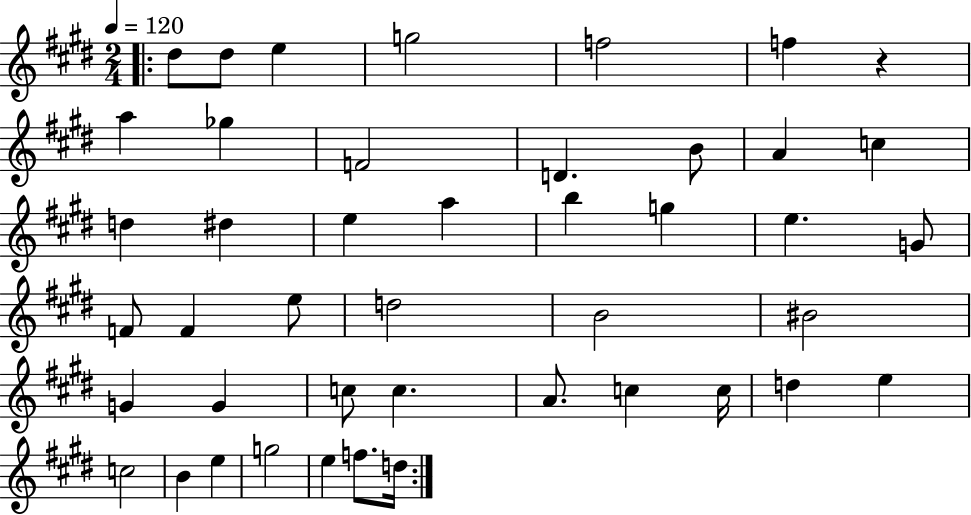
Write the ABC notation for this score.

X:1
T:
M:2/4
L:1/8
Q:1/4=120
K:E
|: d d e2 | =g4 | =f4 | =f2 z2 |
a2 _g2 | =F4 | =D3 B | A2 =c2 |
=d2 ^d2 | e2 a2 | b2 =g2 | e3 =G |
=F =F2 e | =d4 | B4 | ^B4 |
=G2 =G2 | =c =c3 | A3/2 =c2 =c/2 | =d2 e2 |
=c4 | B2 e2 | =g4 | e2 =f3/2 =d/2 :|